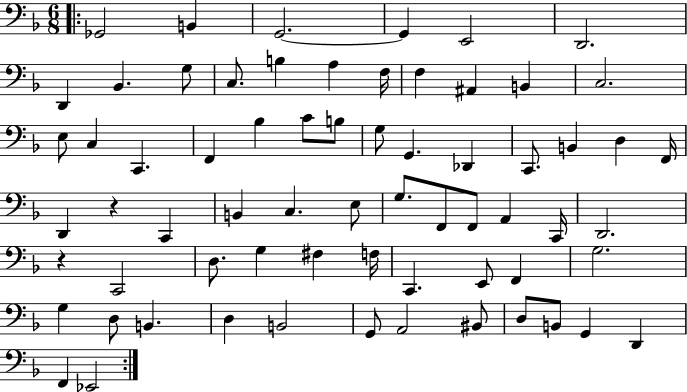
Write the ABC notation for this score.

X:1
T:
M:6/8
L:1/8
K:F clef=bass
|: _G,,4 =B,,2 | G,,6- | G,,2 E,,4 | D,,6 |
D,,2 B,,3 G, | C,3/2 =B,2 A,2 F,/2 | F,2 ^A,,2 =B,,2 | C,6 |
E, C,2 C,,3 | F,,2 B,2 C =B, | G, G,,3 _D,,2 | C,,3/2 =B,,2 D,2 F,,/2 |
D,,2 z2 C,,2 | =B,,2 C,3 E, | G,3/2 F,, F,, A,,2 C,,/2 | D,,6 |
z2 C,,4 | D,3/2 G,2 ^F,2 =F,/2 | C,,3 E,, F,,2 | G,6 |
G,2 D, =B,,3 | D,2 =B,,4 | G,, A,,4 ^B,, | D, =B,, G,,2 D,,2 |
F,,2 _E,,4 :|